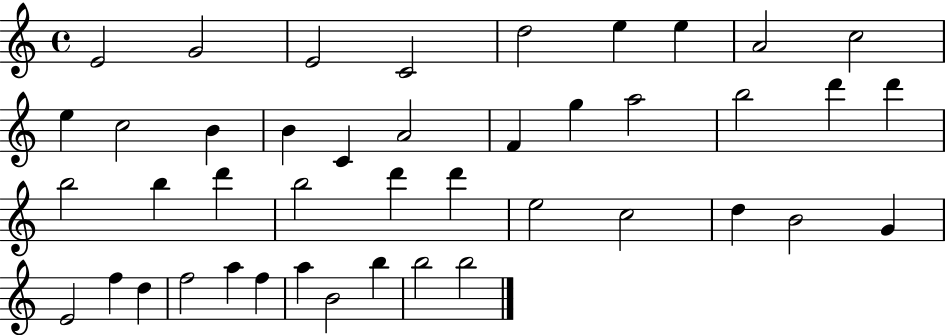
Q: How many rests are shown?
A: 0